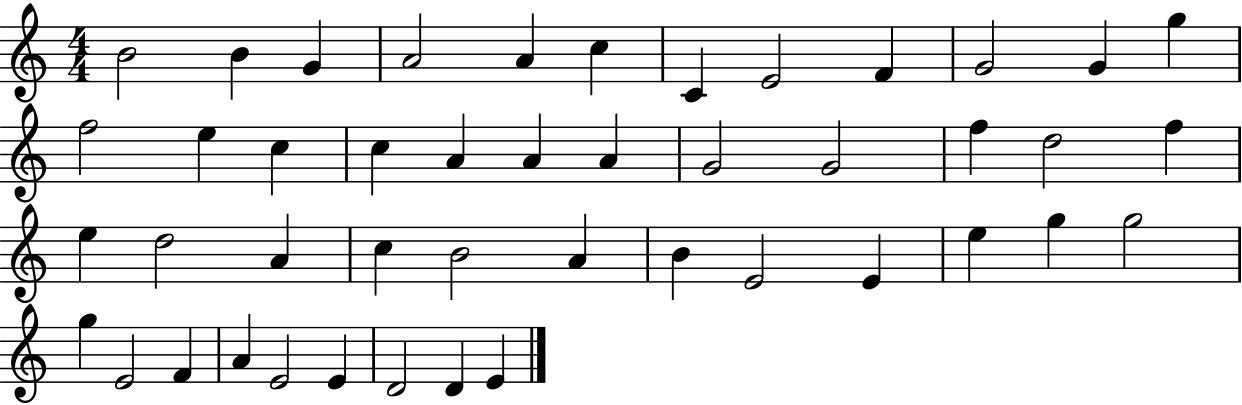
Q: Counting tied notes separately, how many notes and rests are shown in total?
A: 45